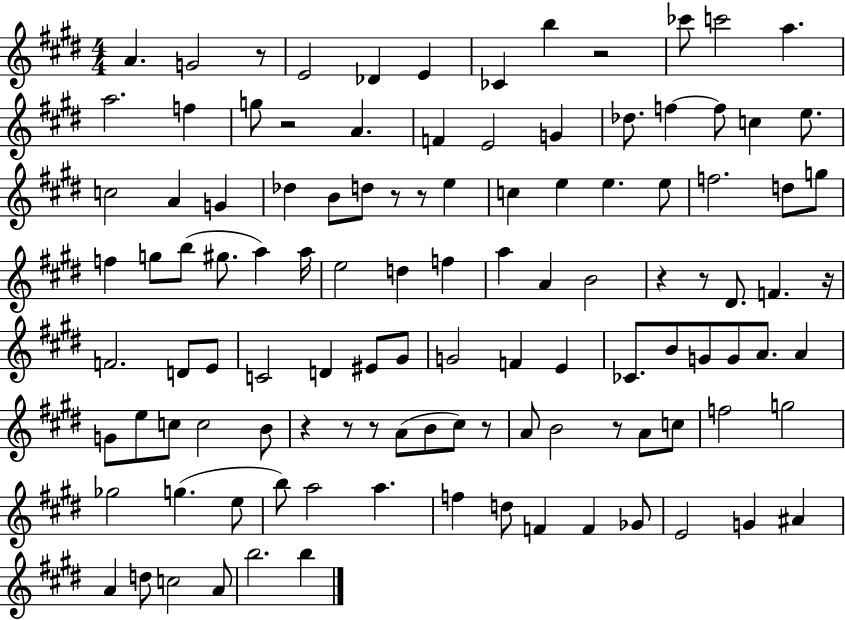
A4/q. G4/h R/e E4/h Db4/q E4/q Cb4/q B5/q R/h Cb6/e C6/h A5/q. A5/h. F5/q G5/e R/h A4/q. F4/q E4/h G4/q Db5/e. F5/q F5/e C5/q E5/e. C5/h A4/q G4/q Db5/q B4/e D5/e R/e R/e E5/q C5/q E5/q E5/q. E5/e F5/h. D5/e G5/e F5/q G5/e B5/e G#5/e. A5/q A5/s E5/h D5/q F5/q A5/q A4/q B4/h R/q R/e D#4/e. F4/q. R/s F4/h. D4/e E4/e C4/h D4/q E#4/e G#4/e G4/h F4/q E4/q Cb4/e. B4/e G4/e G4/e A4/e. A4/q G4/e E5/e C5/e C5/h B4/e R/q R/e R/e A4/e B4/e C#5/e R/e A4/e B4/h R/e A4/e C5/e F5/h G5/h Gb5/h G5/q. E5/e B5/e A5/h A5/q. F5/q D5/e F4/q F4/q Gb4/e E4/h G4/q A#4/q A4/q D5/e C5/h A4/e B5/h. B5/q